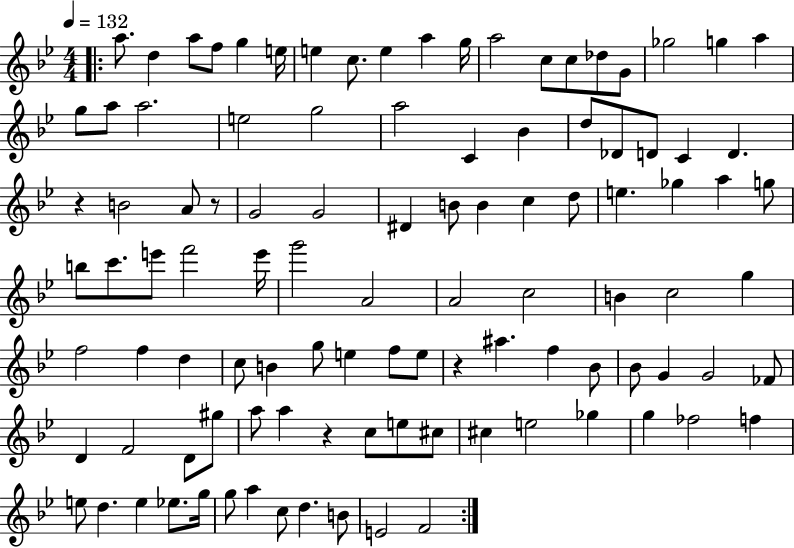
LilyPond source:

{
  \clef treble
  \numericTimeSignature
  \time 4/4
  \key bes \major
  \tempo 4 = 132
  \repeat volta 2 { \bar ".|:" a''8. d''4 a''8 f''8 g''4 e''16 | e''4 c''8. e''4 a''4 g''16 | a''2 c''8 c''8 des''8 g'8 | ges''2 g''4 a''4 | \break g''8 a''8 a''2. | e''2 g''2 | a''2 c'4 bes'4 | d''8 des'8 d'8 c'4 d'4. | \break r4 b'2 a'8 r8 | g'2 g'2 | dis'4 b'8 b'4 c''4 d''8 | e''4. ges''4 a''4 g''8 | \break b''8 c'''8. e'''8 f'''2 e'''16 | g'''2 a'2 | a'2 c''2 | b'4 c''2 g''4 | \break f''2 f''4 d''4 | c''8 b'4 g''8 e''4 f''8 e''8 | r4 ais''4. f''4 bes'8 | bes'8 g'4 g'2 fes'8 | \break d'4 f'2 d'8 gis''8 | a''8 a''4 r4 c''8 e''8 cis''8 | cis''4 e''2 ges''4 | g''4 fes''2 f''4 | \break e''8 d''4. e''4 ees''8. g''16 | g''8 a''4 c''8 d''4. b'8 | e'2 f'2 | }
}